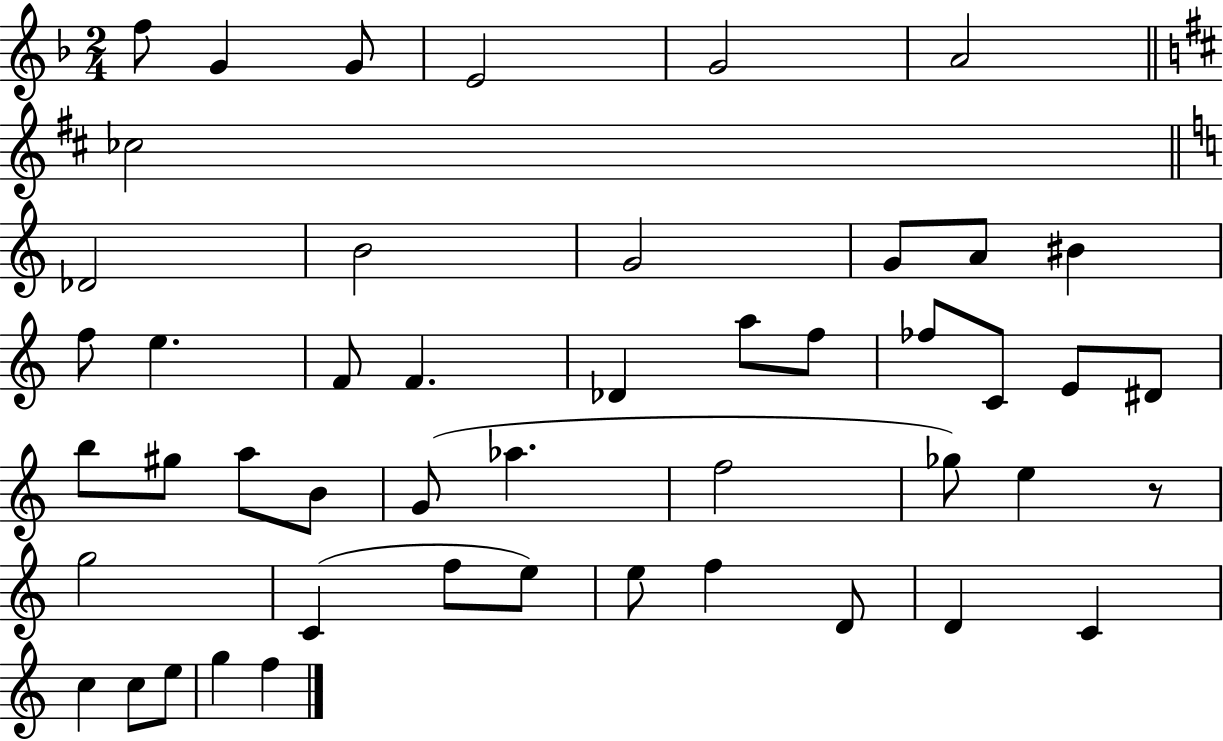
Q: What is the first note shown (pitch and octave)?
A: F5